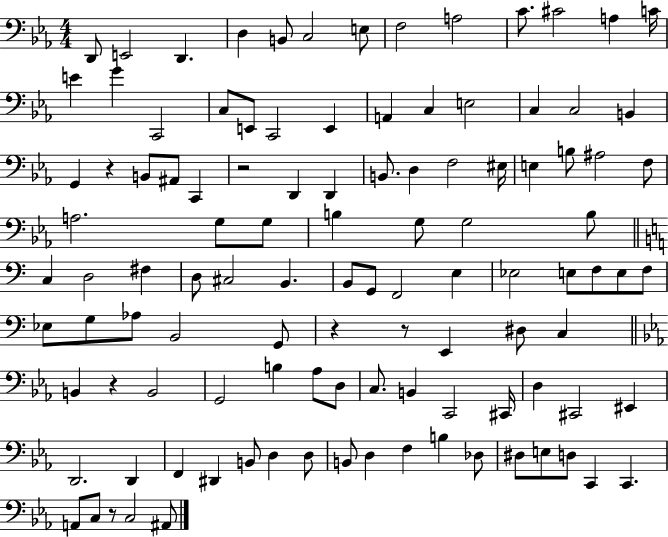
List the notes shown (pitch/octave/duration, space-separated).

D2/e E2/h D2/q. D3/q B2/e C3/h E3/e F3/h A3/h C4/e. C#4/h A3/q C4/s E4/q G4/q C2/h C3/e E2/e C2/h E2/q A2/q C3/q E3/h C3/q C3/h B2/q G2/q R/q B2/e A#2/e C2/q R/h D2/q D2/q B2/e. D3/q F3/h E#3/s E3/q B3/e A#3/h F3/e A3/h. G3/e G3/e B3/q G3/e G3/h B3/e C3/q D3/h F#3/q D3/e C#3/h B2/q. B2/e G2/e F2/h E3/q Eb3/h E3/e F3/e E3/e F3/e Eb3/e G3/e Ab3/e B2/h G2/e R/q R/e E2/q D#3/e C3/q B2/q R/q B2/h G2/h B3/q Ab3/e D3/e C3/e. B2/q C2/h C#2/s D3/q C#2/h E#2/q D2/h. D2/q F2/q D#2/q B2/e D3/q D3/e B2/e D3/q F3/q B3/q Db3/e D#3/e E3/e D3/e C2/q C2/q. A2/e C3/e R/e C3/h A#2/e